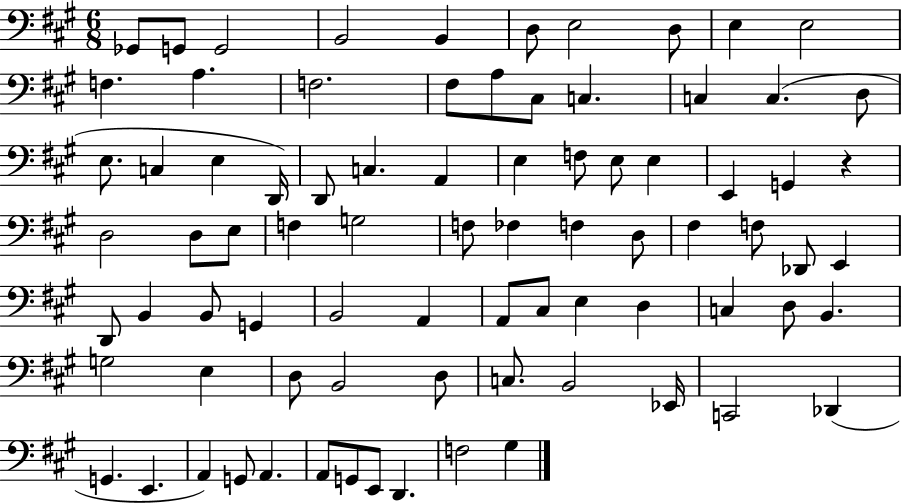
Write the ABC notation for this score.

X:1
T:
M:6/8
L:1/8
K:A clef=bass
_G,, =G,, =G,,4 | B,,4 B,,2 | D, E,4 D, | E,2 E,4 |
=F,3 A,3 | =F,6 | F, A, C, =C,3 | =C,2 (=C,3 D, |
E,3/2 =C,2 E,2 D,,/2) | D,, =C,3 A,,2 | E,2 =F, E, E,2 | E,,2 =G,,2 z2 |
D,4 D, E, | =F,2 =G,4 | =F, _F,2 =F,2 D, | F,2 =F, _D,, E,,2 |
D,, B,,2 B,, =G,,2 | B,,4 A,,2 | A,, C, E,2 D,2 | =C,2 D, B,,3 |
=G,4 E,2 | D, B,,4 D, | =C,3/2 B,,4 _E,,/2 | =C,,4 (_D,,2 |
=G,,3 E,,3 | A,,2) =G,, A,,3 | A,, =G,, E,, D,,3 | =F,4 G,2 |]